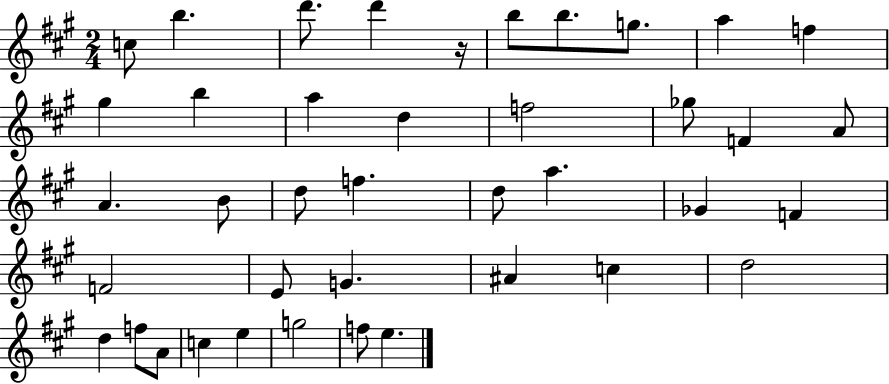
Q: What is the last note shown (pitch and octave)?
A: E5